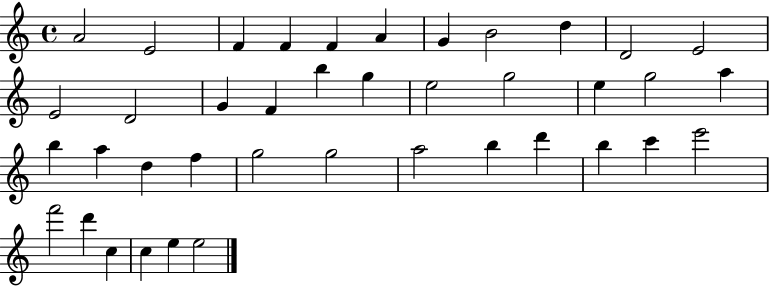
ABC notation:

X:1
T:
M:C
L:1/8
K:C
A4 E4 | F2 F2 F2 A2 | G2 B4 d2 | D4 E4 |
E4 D4 | G2 F2 b2 g2 | e4 g4 | e2 g4 a2 |
b2 a2 d2 f2 | g4 g4 | a4 b2 d'2 | b2 c'2 e'4 |
f'4 d'2 c2 | c2 e2 e4 |]